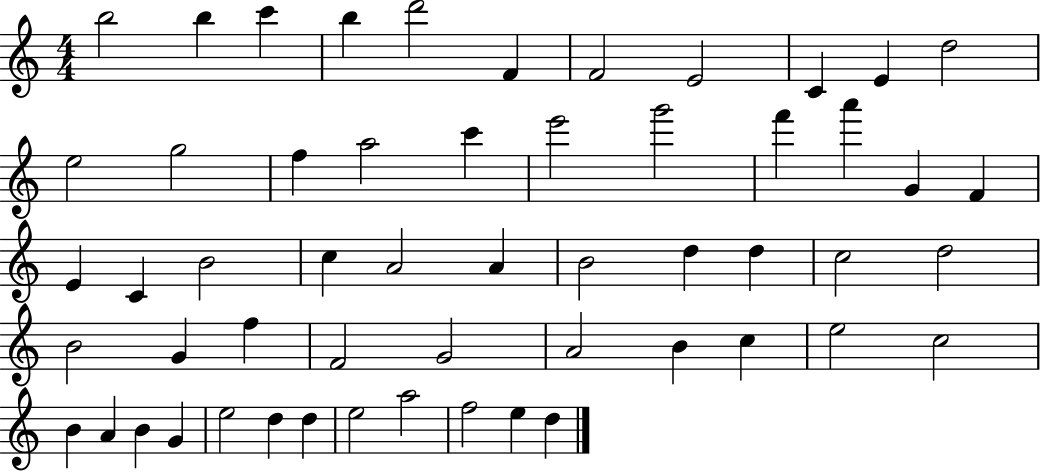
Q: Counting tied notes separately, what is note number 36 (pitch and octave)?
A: F5